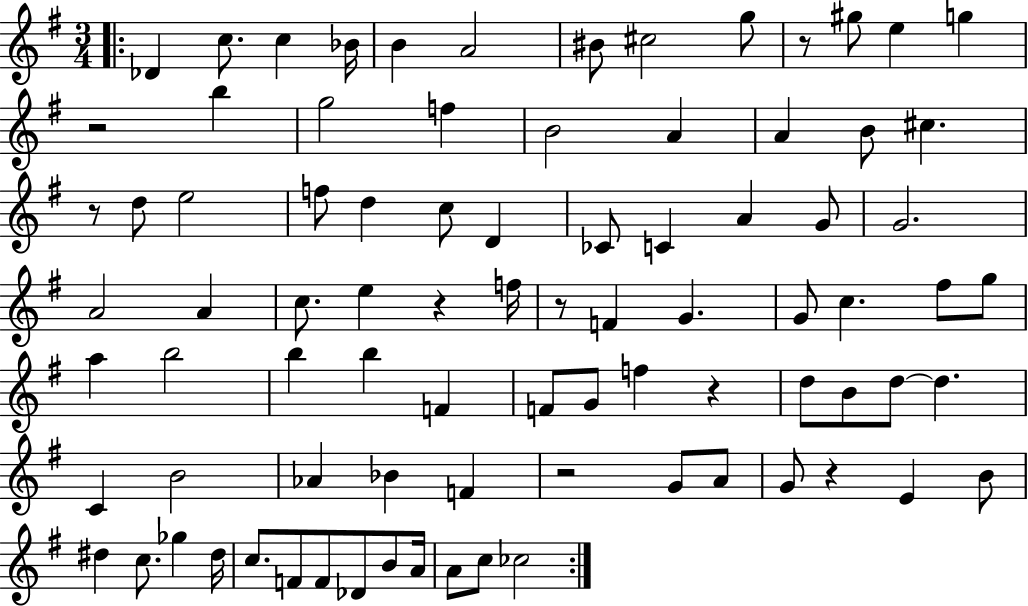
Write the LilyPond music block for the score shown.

{
  \clef treble
  \numericTimeSignature
  \time 3/4
  \key g \major
  \repeat volta 2 { \bar ".|:" des'4 c''8. c''4 bes'16 | b'4 a'2 | bis'8 cis''2 g''8 | r8 gis''8 e''4 g''4 | \break r2 b''4 | g''2 f''4 | b'2 a'4 | a'4 b'8 cis''4. | \break r8 d''8 e''2 | f''8 d''4 c''8 d'4 | ces'8 c'4 a'4 g'8 | g'2. | \break a'2 a'4 | c''8. e''4 r4 f''16 | r8 f'4 g'4. | g'8 c''4. fis''8 g''8 | \break a''4 b''2 | b''4 b''4 f'4 | f'8 g'8 f''4 r4 | d''8 b'8 d''8~ d''4. | \break c'4 b'2 | aes'4 bes'4 f'4 | r2 g'8 a'8 | g'8 r4 e'4 b'8 | \break dis''4 c''8. ges''4 dis''16 | c''8. f'8 f'8 des'8 b'8 a'16 | a'8 c''8 ces''2 | }
}